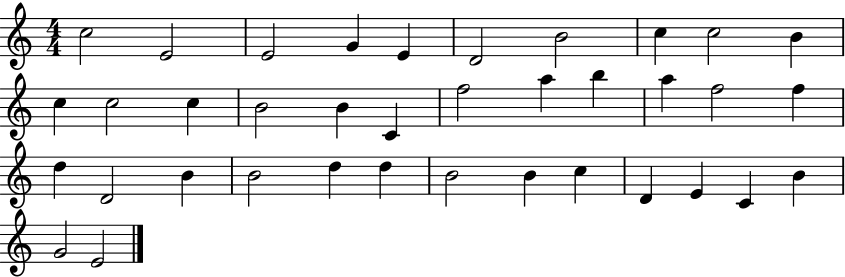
{
  \clef treble
  \numericTimeSignature
  \time 4/4
  \key c \major
  c''2 e'2 | e'2 g'4 e'4 | d'2 b'2 | c''4 c''2 b'4 | \break c''4 c''2 c''4 | b'2 b'4 c'4 | f''2 a''4 b''4 | a''4 f''2 f''4 | \break d''4 d'2 b'4 | b'2 d''4 d''4 | b'2 b'4 c''4 | d'4 e'4 c'4 b'4 | \break g'2 e'2 | \bar "|."
}